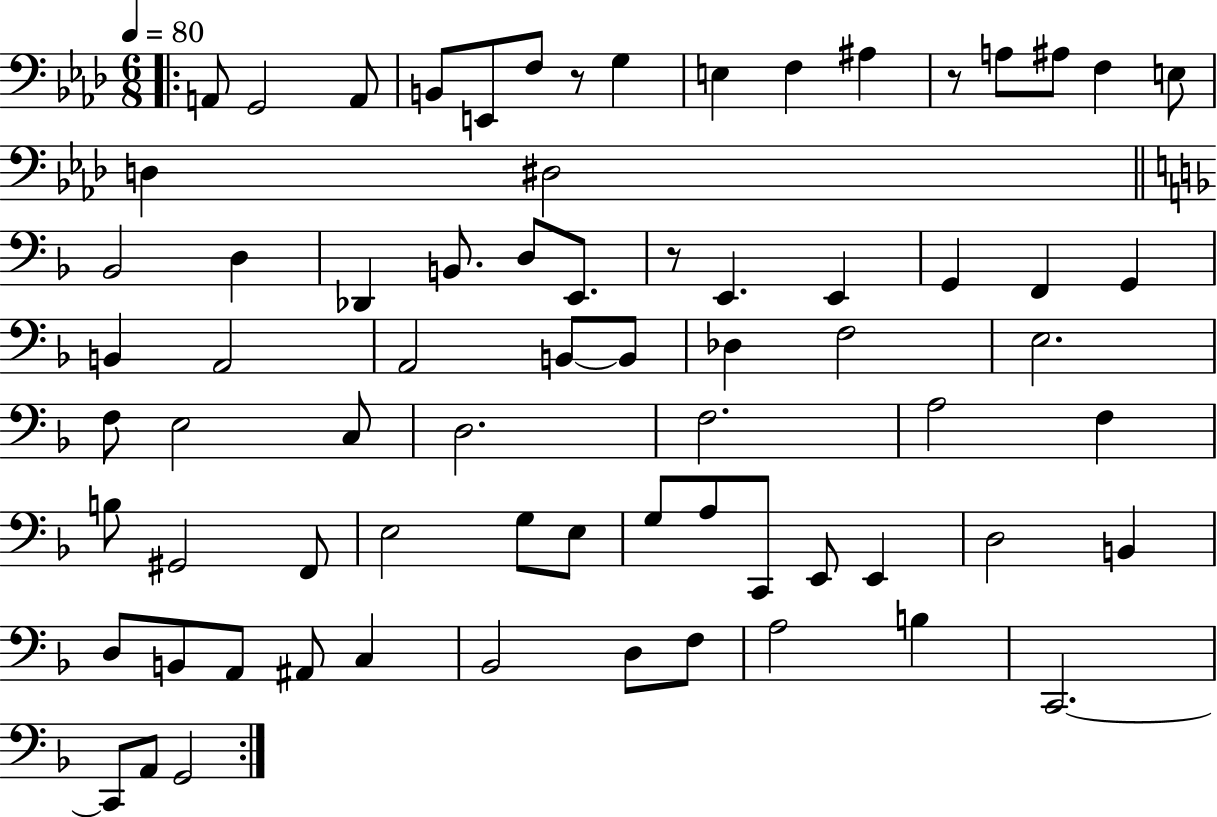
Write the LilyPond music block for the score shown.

{
  \clef bass
  \numericTimeSignature
  \time 6/8
  \key aes \major
  \tempo 4 = 80
  \repeat volta 2 { \bar ".|:" a,8 g,2 a,8 | b,8 e,8 f8 r8 g4 | e4 f4 ais4 | r8 a8 ais8 f4 e8 | \break d4 dis2 | \bar "||" \break \key f \major bes,2 d4 | des,4 b,8. d8 e,8. | r8 e,4. e,4 | g,4 f,4 g,4 | \break b,4 a,2 | a,2 b,8~ b,8 | des4 f2 | e2. | \break f8 e2 c8 | d2. | f2. | a2 f4 | \break b8 gis,2 f,8 | e2 g8 e8 | g8 a8 c,8 e,8 e,4 | d2 b,4 | \break d8 b,8 a,8 ais,8 c4 | bes,2 d8 f8 | a2 b4 | c,2.~ | \break c,8 a,8 g,2 | }
}